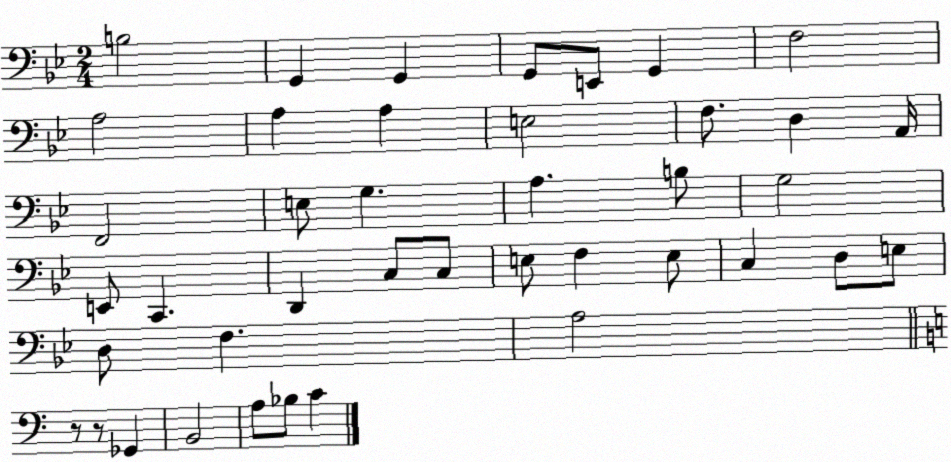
X:1
T:
M:2/4
L:1/8
K:Bb clef=bass
=B,4 | G,,2 G,,2 | G,, =E,, G,,2 | F,4 |
A,4 | A,2 A,2 | =E,4 | F,3/2 D,2 A,,/2 |
F,,4 | =E, G,3 | A,3 =B, | G,4 |
=E,, C,,3 | D,,2 C, C, | =E, F,2 =E, | C,2 D, =E, |
D, F,3 | A,4 ||
K:C clef=bass
z z _G,,2 | B,,4 | A, _B, C2 |]